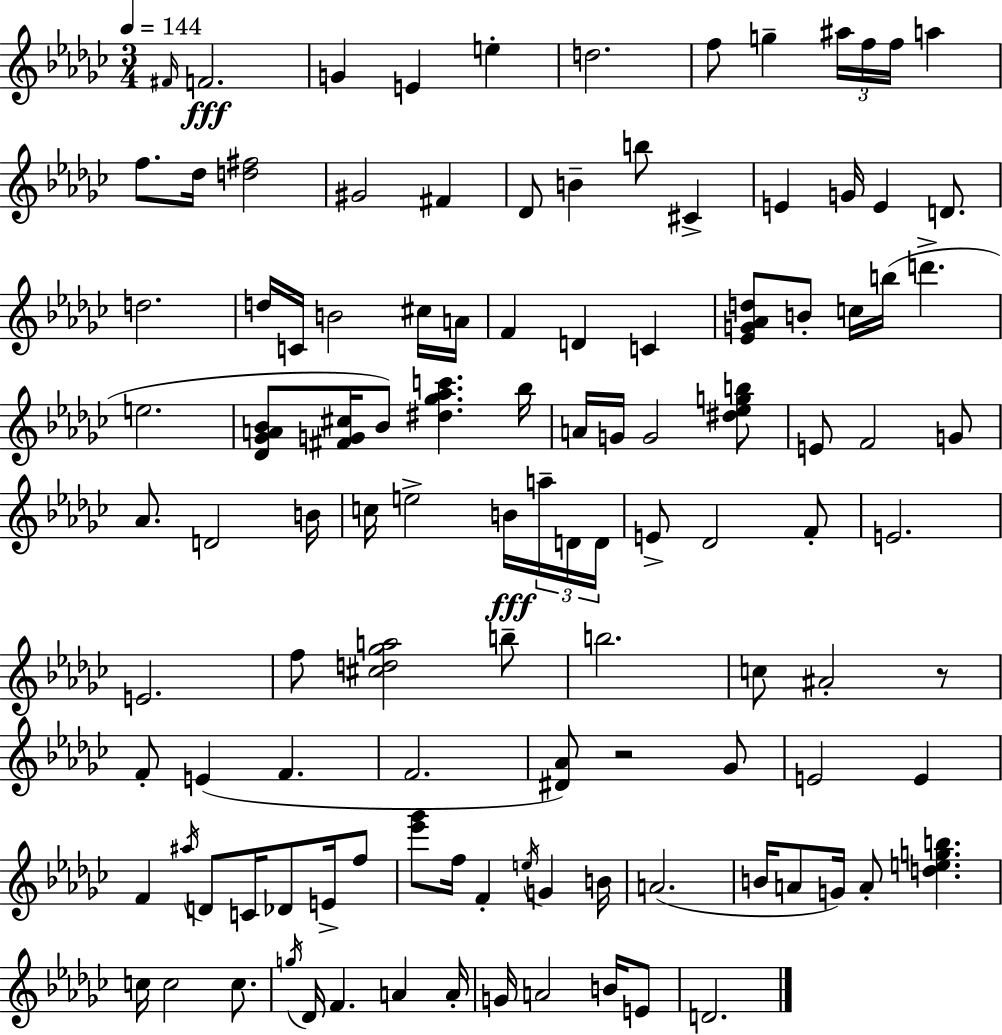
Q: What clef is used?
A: treble